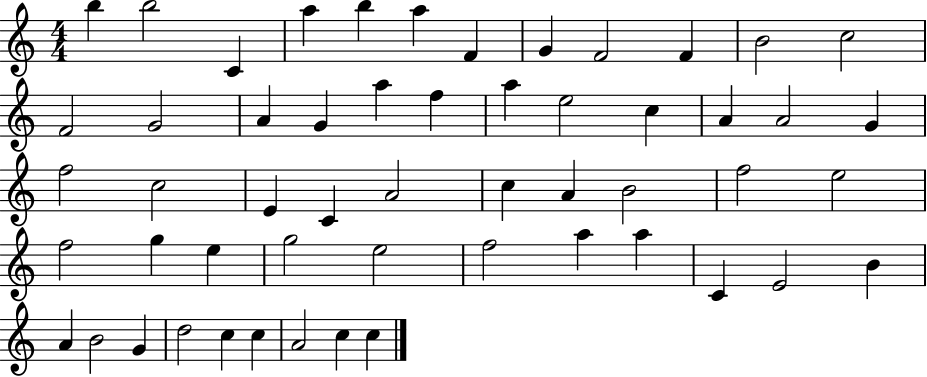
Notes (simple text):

B5/q B5/h C4/q A5/q B5/q A5/q F4/q G4/q F4/h F4/q B4/h C5/h F4/h G4/h A4/q G4/q A5/q F5/q A5/q E5/h C5/q A4/q A4/h G4/q F5/h C5/h E4/q C4/q A4/h C5/q A4/q B4/h F5/h E5/h F5/h G5/q E5/q G5/h E5/h F5/h A5/q A5/q C4/q E4/h B4/q A4/q B4/h G4/q D5/h C5/q C5/q A4/h C5/q C5/q